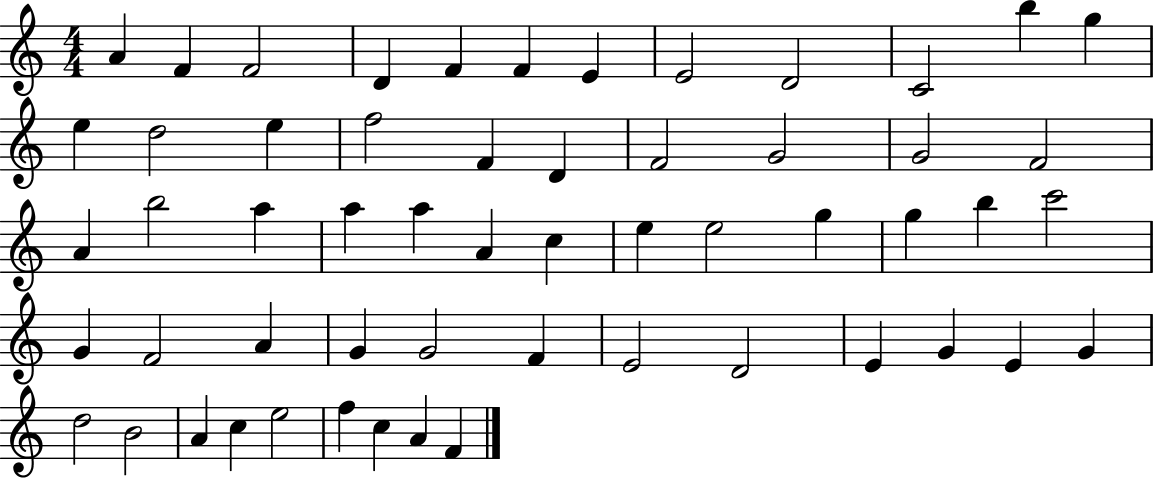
X:1
T:
M:4/4
L:1/8
K:C
A2 F2 F4 | D2 F2 F2 E2 | E4 D4 | C4 b2 g2 |
e2 d4 e2 | f4 F2 D2 | F4 G4 | G4 F4 |
A2 b4 a2 | a2 a2 A2 c2 | e2 e4 g2 | g2 b2 c'4 |
G2 F4 A2 | G2 G4 F2 | E4 D4 | E2 G2 E2 G2 |
d4 B4 | A2 c2 e4 | f2 c2 A2 F2 |]